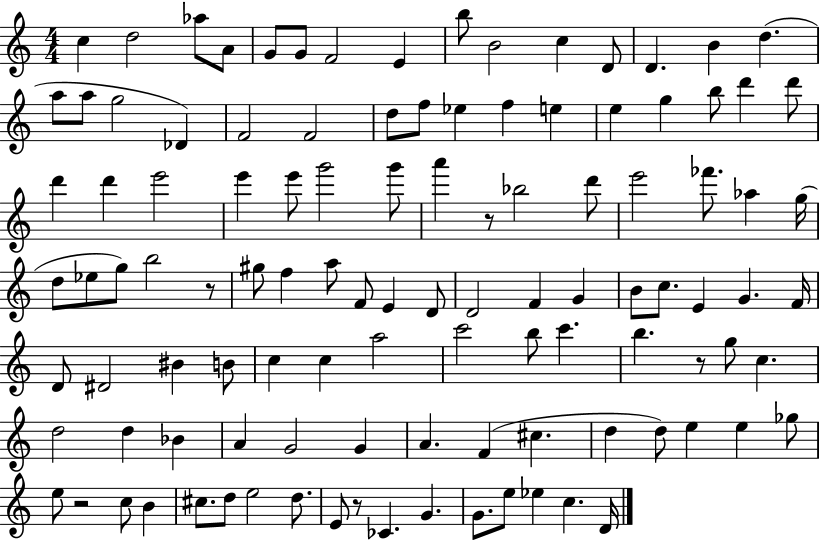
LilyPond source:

{
  \clef treble
  \numericTimeSignature
  \time 4/4
  \key c \major
  c''4 d''2 aes''8 a'8 | g'8 g'8 f'2 e'4 | b''8 b'2 c''4 d'8 | d'4. b'4 d''4.( | \break a''8 a''8 g''2 des'4) | f'2 f'2 | d''8 f''8 ees''4 f''4 e''4 | e''4 g''4 b''8 d'''4 d'''8 | \break d'''4 d'''4 e'''2 | e'''4 e'''8 g'''2 g'''8 | a'''4 r8 bes''2 d'''8 | e'''2 fes'''8. aes''4 g''16( | \break d''8 ees''8 g''8) b''2 r8 | gis''8 f''4 a''8 f'8 e'4 d'8 | d'2 f'4 g'4 | b'8 c''8. e'4 g'4. f'16 | \break d'8 dis'2 bis'4 b'8 | c''4 c''4 a''2 | c'''2 b''8 c'''4. | b''4. r8 g''8 c''4. | \break d''2 d''4 bes'4 | a'4 g'2 g'4 | a'4. f'4( cis''4. | d''4 d''8) e''4 e''4 ges''8 | \break e''8 r2 c''8 b'4 | cis''8. d''8 e''2 d''8. | e'8 r8 ces'4. g'4. | g'8. e''8 ees''4 c''4. d'16 | \break \bar "|."
}